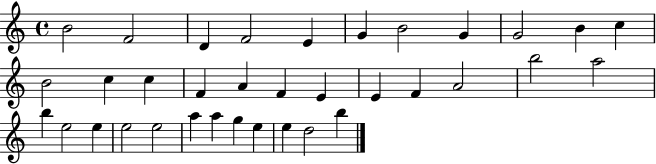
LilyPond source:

{
  \clef treble
  \time 4/4
  \defaultTimeSignature
  \key c \major
  b'2 f'2 | d'4 f'2 e'4 | g'4 b'2 g'4 | g'2 b'4 c''4 | \break b'2 c''4 c''4 | f'4 a'4 f'4 e'4 | e'4 f'4 a'2 | b''2 a''2 | \break b''4 e''2 e''4 | e''2 e''2 | a''4 a''4 g''4 e''4 | e''4 d''2 b''4 | \break \bar "|."
}